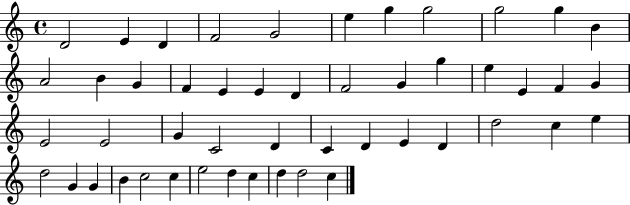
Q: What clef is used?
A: treble